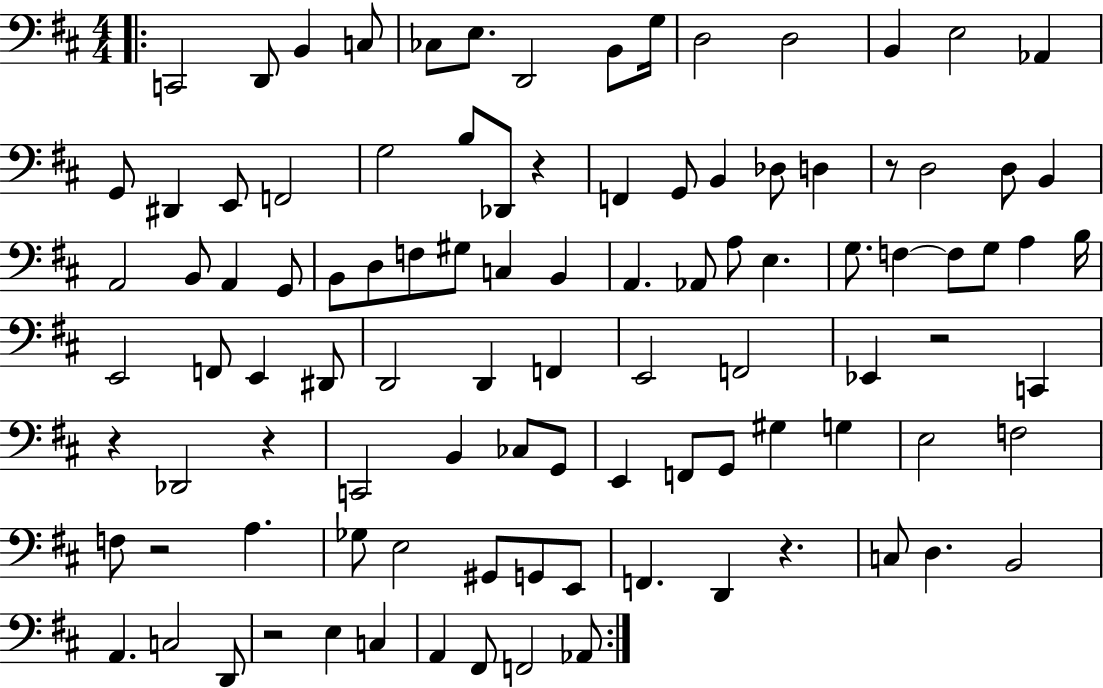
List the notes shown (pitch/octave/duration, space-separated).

C2/h D2/e B2/q C3/e Cb3/e E3/e. D2/h B2/e G3/s D3/h D3/h B2/q E3/h Ab2/q G2/e D#2/q E2/e F2/h G3/h B3/e Db2/e R/q F2/q G2/e B2/q Db3/e D3/q R/e D3/h D3/e B2/q A2/h B2/e A2/q G2/e B2/e D3/e F3/e G#3/e C3/q B2/q A2/q. Ab2/e A3/e E3/q. G3/e. F3/q F3/e G3/e A3/q B3/s E2/h F2/e E2/q D#2/e D2/h D2/q F2/q E2/h F2/h Eb2/q R/h C2/q R/q Db2/h R/q C2/h B2/q Cb3/e G2/e E2/q F2/e G2/e G#3/q G3/q E3/h F3/h F3/e R/h A3/q. Gb3/e E3/h G#2/e G2/e E2/e F2/q. D2/q R/q. C3/e D3/q. B2/h A2/q. C3/h D2/e R/h E3/q C3/q A2/q F#2/e F2/h Ab2/e